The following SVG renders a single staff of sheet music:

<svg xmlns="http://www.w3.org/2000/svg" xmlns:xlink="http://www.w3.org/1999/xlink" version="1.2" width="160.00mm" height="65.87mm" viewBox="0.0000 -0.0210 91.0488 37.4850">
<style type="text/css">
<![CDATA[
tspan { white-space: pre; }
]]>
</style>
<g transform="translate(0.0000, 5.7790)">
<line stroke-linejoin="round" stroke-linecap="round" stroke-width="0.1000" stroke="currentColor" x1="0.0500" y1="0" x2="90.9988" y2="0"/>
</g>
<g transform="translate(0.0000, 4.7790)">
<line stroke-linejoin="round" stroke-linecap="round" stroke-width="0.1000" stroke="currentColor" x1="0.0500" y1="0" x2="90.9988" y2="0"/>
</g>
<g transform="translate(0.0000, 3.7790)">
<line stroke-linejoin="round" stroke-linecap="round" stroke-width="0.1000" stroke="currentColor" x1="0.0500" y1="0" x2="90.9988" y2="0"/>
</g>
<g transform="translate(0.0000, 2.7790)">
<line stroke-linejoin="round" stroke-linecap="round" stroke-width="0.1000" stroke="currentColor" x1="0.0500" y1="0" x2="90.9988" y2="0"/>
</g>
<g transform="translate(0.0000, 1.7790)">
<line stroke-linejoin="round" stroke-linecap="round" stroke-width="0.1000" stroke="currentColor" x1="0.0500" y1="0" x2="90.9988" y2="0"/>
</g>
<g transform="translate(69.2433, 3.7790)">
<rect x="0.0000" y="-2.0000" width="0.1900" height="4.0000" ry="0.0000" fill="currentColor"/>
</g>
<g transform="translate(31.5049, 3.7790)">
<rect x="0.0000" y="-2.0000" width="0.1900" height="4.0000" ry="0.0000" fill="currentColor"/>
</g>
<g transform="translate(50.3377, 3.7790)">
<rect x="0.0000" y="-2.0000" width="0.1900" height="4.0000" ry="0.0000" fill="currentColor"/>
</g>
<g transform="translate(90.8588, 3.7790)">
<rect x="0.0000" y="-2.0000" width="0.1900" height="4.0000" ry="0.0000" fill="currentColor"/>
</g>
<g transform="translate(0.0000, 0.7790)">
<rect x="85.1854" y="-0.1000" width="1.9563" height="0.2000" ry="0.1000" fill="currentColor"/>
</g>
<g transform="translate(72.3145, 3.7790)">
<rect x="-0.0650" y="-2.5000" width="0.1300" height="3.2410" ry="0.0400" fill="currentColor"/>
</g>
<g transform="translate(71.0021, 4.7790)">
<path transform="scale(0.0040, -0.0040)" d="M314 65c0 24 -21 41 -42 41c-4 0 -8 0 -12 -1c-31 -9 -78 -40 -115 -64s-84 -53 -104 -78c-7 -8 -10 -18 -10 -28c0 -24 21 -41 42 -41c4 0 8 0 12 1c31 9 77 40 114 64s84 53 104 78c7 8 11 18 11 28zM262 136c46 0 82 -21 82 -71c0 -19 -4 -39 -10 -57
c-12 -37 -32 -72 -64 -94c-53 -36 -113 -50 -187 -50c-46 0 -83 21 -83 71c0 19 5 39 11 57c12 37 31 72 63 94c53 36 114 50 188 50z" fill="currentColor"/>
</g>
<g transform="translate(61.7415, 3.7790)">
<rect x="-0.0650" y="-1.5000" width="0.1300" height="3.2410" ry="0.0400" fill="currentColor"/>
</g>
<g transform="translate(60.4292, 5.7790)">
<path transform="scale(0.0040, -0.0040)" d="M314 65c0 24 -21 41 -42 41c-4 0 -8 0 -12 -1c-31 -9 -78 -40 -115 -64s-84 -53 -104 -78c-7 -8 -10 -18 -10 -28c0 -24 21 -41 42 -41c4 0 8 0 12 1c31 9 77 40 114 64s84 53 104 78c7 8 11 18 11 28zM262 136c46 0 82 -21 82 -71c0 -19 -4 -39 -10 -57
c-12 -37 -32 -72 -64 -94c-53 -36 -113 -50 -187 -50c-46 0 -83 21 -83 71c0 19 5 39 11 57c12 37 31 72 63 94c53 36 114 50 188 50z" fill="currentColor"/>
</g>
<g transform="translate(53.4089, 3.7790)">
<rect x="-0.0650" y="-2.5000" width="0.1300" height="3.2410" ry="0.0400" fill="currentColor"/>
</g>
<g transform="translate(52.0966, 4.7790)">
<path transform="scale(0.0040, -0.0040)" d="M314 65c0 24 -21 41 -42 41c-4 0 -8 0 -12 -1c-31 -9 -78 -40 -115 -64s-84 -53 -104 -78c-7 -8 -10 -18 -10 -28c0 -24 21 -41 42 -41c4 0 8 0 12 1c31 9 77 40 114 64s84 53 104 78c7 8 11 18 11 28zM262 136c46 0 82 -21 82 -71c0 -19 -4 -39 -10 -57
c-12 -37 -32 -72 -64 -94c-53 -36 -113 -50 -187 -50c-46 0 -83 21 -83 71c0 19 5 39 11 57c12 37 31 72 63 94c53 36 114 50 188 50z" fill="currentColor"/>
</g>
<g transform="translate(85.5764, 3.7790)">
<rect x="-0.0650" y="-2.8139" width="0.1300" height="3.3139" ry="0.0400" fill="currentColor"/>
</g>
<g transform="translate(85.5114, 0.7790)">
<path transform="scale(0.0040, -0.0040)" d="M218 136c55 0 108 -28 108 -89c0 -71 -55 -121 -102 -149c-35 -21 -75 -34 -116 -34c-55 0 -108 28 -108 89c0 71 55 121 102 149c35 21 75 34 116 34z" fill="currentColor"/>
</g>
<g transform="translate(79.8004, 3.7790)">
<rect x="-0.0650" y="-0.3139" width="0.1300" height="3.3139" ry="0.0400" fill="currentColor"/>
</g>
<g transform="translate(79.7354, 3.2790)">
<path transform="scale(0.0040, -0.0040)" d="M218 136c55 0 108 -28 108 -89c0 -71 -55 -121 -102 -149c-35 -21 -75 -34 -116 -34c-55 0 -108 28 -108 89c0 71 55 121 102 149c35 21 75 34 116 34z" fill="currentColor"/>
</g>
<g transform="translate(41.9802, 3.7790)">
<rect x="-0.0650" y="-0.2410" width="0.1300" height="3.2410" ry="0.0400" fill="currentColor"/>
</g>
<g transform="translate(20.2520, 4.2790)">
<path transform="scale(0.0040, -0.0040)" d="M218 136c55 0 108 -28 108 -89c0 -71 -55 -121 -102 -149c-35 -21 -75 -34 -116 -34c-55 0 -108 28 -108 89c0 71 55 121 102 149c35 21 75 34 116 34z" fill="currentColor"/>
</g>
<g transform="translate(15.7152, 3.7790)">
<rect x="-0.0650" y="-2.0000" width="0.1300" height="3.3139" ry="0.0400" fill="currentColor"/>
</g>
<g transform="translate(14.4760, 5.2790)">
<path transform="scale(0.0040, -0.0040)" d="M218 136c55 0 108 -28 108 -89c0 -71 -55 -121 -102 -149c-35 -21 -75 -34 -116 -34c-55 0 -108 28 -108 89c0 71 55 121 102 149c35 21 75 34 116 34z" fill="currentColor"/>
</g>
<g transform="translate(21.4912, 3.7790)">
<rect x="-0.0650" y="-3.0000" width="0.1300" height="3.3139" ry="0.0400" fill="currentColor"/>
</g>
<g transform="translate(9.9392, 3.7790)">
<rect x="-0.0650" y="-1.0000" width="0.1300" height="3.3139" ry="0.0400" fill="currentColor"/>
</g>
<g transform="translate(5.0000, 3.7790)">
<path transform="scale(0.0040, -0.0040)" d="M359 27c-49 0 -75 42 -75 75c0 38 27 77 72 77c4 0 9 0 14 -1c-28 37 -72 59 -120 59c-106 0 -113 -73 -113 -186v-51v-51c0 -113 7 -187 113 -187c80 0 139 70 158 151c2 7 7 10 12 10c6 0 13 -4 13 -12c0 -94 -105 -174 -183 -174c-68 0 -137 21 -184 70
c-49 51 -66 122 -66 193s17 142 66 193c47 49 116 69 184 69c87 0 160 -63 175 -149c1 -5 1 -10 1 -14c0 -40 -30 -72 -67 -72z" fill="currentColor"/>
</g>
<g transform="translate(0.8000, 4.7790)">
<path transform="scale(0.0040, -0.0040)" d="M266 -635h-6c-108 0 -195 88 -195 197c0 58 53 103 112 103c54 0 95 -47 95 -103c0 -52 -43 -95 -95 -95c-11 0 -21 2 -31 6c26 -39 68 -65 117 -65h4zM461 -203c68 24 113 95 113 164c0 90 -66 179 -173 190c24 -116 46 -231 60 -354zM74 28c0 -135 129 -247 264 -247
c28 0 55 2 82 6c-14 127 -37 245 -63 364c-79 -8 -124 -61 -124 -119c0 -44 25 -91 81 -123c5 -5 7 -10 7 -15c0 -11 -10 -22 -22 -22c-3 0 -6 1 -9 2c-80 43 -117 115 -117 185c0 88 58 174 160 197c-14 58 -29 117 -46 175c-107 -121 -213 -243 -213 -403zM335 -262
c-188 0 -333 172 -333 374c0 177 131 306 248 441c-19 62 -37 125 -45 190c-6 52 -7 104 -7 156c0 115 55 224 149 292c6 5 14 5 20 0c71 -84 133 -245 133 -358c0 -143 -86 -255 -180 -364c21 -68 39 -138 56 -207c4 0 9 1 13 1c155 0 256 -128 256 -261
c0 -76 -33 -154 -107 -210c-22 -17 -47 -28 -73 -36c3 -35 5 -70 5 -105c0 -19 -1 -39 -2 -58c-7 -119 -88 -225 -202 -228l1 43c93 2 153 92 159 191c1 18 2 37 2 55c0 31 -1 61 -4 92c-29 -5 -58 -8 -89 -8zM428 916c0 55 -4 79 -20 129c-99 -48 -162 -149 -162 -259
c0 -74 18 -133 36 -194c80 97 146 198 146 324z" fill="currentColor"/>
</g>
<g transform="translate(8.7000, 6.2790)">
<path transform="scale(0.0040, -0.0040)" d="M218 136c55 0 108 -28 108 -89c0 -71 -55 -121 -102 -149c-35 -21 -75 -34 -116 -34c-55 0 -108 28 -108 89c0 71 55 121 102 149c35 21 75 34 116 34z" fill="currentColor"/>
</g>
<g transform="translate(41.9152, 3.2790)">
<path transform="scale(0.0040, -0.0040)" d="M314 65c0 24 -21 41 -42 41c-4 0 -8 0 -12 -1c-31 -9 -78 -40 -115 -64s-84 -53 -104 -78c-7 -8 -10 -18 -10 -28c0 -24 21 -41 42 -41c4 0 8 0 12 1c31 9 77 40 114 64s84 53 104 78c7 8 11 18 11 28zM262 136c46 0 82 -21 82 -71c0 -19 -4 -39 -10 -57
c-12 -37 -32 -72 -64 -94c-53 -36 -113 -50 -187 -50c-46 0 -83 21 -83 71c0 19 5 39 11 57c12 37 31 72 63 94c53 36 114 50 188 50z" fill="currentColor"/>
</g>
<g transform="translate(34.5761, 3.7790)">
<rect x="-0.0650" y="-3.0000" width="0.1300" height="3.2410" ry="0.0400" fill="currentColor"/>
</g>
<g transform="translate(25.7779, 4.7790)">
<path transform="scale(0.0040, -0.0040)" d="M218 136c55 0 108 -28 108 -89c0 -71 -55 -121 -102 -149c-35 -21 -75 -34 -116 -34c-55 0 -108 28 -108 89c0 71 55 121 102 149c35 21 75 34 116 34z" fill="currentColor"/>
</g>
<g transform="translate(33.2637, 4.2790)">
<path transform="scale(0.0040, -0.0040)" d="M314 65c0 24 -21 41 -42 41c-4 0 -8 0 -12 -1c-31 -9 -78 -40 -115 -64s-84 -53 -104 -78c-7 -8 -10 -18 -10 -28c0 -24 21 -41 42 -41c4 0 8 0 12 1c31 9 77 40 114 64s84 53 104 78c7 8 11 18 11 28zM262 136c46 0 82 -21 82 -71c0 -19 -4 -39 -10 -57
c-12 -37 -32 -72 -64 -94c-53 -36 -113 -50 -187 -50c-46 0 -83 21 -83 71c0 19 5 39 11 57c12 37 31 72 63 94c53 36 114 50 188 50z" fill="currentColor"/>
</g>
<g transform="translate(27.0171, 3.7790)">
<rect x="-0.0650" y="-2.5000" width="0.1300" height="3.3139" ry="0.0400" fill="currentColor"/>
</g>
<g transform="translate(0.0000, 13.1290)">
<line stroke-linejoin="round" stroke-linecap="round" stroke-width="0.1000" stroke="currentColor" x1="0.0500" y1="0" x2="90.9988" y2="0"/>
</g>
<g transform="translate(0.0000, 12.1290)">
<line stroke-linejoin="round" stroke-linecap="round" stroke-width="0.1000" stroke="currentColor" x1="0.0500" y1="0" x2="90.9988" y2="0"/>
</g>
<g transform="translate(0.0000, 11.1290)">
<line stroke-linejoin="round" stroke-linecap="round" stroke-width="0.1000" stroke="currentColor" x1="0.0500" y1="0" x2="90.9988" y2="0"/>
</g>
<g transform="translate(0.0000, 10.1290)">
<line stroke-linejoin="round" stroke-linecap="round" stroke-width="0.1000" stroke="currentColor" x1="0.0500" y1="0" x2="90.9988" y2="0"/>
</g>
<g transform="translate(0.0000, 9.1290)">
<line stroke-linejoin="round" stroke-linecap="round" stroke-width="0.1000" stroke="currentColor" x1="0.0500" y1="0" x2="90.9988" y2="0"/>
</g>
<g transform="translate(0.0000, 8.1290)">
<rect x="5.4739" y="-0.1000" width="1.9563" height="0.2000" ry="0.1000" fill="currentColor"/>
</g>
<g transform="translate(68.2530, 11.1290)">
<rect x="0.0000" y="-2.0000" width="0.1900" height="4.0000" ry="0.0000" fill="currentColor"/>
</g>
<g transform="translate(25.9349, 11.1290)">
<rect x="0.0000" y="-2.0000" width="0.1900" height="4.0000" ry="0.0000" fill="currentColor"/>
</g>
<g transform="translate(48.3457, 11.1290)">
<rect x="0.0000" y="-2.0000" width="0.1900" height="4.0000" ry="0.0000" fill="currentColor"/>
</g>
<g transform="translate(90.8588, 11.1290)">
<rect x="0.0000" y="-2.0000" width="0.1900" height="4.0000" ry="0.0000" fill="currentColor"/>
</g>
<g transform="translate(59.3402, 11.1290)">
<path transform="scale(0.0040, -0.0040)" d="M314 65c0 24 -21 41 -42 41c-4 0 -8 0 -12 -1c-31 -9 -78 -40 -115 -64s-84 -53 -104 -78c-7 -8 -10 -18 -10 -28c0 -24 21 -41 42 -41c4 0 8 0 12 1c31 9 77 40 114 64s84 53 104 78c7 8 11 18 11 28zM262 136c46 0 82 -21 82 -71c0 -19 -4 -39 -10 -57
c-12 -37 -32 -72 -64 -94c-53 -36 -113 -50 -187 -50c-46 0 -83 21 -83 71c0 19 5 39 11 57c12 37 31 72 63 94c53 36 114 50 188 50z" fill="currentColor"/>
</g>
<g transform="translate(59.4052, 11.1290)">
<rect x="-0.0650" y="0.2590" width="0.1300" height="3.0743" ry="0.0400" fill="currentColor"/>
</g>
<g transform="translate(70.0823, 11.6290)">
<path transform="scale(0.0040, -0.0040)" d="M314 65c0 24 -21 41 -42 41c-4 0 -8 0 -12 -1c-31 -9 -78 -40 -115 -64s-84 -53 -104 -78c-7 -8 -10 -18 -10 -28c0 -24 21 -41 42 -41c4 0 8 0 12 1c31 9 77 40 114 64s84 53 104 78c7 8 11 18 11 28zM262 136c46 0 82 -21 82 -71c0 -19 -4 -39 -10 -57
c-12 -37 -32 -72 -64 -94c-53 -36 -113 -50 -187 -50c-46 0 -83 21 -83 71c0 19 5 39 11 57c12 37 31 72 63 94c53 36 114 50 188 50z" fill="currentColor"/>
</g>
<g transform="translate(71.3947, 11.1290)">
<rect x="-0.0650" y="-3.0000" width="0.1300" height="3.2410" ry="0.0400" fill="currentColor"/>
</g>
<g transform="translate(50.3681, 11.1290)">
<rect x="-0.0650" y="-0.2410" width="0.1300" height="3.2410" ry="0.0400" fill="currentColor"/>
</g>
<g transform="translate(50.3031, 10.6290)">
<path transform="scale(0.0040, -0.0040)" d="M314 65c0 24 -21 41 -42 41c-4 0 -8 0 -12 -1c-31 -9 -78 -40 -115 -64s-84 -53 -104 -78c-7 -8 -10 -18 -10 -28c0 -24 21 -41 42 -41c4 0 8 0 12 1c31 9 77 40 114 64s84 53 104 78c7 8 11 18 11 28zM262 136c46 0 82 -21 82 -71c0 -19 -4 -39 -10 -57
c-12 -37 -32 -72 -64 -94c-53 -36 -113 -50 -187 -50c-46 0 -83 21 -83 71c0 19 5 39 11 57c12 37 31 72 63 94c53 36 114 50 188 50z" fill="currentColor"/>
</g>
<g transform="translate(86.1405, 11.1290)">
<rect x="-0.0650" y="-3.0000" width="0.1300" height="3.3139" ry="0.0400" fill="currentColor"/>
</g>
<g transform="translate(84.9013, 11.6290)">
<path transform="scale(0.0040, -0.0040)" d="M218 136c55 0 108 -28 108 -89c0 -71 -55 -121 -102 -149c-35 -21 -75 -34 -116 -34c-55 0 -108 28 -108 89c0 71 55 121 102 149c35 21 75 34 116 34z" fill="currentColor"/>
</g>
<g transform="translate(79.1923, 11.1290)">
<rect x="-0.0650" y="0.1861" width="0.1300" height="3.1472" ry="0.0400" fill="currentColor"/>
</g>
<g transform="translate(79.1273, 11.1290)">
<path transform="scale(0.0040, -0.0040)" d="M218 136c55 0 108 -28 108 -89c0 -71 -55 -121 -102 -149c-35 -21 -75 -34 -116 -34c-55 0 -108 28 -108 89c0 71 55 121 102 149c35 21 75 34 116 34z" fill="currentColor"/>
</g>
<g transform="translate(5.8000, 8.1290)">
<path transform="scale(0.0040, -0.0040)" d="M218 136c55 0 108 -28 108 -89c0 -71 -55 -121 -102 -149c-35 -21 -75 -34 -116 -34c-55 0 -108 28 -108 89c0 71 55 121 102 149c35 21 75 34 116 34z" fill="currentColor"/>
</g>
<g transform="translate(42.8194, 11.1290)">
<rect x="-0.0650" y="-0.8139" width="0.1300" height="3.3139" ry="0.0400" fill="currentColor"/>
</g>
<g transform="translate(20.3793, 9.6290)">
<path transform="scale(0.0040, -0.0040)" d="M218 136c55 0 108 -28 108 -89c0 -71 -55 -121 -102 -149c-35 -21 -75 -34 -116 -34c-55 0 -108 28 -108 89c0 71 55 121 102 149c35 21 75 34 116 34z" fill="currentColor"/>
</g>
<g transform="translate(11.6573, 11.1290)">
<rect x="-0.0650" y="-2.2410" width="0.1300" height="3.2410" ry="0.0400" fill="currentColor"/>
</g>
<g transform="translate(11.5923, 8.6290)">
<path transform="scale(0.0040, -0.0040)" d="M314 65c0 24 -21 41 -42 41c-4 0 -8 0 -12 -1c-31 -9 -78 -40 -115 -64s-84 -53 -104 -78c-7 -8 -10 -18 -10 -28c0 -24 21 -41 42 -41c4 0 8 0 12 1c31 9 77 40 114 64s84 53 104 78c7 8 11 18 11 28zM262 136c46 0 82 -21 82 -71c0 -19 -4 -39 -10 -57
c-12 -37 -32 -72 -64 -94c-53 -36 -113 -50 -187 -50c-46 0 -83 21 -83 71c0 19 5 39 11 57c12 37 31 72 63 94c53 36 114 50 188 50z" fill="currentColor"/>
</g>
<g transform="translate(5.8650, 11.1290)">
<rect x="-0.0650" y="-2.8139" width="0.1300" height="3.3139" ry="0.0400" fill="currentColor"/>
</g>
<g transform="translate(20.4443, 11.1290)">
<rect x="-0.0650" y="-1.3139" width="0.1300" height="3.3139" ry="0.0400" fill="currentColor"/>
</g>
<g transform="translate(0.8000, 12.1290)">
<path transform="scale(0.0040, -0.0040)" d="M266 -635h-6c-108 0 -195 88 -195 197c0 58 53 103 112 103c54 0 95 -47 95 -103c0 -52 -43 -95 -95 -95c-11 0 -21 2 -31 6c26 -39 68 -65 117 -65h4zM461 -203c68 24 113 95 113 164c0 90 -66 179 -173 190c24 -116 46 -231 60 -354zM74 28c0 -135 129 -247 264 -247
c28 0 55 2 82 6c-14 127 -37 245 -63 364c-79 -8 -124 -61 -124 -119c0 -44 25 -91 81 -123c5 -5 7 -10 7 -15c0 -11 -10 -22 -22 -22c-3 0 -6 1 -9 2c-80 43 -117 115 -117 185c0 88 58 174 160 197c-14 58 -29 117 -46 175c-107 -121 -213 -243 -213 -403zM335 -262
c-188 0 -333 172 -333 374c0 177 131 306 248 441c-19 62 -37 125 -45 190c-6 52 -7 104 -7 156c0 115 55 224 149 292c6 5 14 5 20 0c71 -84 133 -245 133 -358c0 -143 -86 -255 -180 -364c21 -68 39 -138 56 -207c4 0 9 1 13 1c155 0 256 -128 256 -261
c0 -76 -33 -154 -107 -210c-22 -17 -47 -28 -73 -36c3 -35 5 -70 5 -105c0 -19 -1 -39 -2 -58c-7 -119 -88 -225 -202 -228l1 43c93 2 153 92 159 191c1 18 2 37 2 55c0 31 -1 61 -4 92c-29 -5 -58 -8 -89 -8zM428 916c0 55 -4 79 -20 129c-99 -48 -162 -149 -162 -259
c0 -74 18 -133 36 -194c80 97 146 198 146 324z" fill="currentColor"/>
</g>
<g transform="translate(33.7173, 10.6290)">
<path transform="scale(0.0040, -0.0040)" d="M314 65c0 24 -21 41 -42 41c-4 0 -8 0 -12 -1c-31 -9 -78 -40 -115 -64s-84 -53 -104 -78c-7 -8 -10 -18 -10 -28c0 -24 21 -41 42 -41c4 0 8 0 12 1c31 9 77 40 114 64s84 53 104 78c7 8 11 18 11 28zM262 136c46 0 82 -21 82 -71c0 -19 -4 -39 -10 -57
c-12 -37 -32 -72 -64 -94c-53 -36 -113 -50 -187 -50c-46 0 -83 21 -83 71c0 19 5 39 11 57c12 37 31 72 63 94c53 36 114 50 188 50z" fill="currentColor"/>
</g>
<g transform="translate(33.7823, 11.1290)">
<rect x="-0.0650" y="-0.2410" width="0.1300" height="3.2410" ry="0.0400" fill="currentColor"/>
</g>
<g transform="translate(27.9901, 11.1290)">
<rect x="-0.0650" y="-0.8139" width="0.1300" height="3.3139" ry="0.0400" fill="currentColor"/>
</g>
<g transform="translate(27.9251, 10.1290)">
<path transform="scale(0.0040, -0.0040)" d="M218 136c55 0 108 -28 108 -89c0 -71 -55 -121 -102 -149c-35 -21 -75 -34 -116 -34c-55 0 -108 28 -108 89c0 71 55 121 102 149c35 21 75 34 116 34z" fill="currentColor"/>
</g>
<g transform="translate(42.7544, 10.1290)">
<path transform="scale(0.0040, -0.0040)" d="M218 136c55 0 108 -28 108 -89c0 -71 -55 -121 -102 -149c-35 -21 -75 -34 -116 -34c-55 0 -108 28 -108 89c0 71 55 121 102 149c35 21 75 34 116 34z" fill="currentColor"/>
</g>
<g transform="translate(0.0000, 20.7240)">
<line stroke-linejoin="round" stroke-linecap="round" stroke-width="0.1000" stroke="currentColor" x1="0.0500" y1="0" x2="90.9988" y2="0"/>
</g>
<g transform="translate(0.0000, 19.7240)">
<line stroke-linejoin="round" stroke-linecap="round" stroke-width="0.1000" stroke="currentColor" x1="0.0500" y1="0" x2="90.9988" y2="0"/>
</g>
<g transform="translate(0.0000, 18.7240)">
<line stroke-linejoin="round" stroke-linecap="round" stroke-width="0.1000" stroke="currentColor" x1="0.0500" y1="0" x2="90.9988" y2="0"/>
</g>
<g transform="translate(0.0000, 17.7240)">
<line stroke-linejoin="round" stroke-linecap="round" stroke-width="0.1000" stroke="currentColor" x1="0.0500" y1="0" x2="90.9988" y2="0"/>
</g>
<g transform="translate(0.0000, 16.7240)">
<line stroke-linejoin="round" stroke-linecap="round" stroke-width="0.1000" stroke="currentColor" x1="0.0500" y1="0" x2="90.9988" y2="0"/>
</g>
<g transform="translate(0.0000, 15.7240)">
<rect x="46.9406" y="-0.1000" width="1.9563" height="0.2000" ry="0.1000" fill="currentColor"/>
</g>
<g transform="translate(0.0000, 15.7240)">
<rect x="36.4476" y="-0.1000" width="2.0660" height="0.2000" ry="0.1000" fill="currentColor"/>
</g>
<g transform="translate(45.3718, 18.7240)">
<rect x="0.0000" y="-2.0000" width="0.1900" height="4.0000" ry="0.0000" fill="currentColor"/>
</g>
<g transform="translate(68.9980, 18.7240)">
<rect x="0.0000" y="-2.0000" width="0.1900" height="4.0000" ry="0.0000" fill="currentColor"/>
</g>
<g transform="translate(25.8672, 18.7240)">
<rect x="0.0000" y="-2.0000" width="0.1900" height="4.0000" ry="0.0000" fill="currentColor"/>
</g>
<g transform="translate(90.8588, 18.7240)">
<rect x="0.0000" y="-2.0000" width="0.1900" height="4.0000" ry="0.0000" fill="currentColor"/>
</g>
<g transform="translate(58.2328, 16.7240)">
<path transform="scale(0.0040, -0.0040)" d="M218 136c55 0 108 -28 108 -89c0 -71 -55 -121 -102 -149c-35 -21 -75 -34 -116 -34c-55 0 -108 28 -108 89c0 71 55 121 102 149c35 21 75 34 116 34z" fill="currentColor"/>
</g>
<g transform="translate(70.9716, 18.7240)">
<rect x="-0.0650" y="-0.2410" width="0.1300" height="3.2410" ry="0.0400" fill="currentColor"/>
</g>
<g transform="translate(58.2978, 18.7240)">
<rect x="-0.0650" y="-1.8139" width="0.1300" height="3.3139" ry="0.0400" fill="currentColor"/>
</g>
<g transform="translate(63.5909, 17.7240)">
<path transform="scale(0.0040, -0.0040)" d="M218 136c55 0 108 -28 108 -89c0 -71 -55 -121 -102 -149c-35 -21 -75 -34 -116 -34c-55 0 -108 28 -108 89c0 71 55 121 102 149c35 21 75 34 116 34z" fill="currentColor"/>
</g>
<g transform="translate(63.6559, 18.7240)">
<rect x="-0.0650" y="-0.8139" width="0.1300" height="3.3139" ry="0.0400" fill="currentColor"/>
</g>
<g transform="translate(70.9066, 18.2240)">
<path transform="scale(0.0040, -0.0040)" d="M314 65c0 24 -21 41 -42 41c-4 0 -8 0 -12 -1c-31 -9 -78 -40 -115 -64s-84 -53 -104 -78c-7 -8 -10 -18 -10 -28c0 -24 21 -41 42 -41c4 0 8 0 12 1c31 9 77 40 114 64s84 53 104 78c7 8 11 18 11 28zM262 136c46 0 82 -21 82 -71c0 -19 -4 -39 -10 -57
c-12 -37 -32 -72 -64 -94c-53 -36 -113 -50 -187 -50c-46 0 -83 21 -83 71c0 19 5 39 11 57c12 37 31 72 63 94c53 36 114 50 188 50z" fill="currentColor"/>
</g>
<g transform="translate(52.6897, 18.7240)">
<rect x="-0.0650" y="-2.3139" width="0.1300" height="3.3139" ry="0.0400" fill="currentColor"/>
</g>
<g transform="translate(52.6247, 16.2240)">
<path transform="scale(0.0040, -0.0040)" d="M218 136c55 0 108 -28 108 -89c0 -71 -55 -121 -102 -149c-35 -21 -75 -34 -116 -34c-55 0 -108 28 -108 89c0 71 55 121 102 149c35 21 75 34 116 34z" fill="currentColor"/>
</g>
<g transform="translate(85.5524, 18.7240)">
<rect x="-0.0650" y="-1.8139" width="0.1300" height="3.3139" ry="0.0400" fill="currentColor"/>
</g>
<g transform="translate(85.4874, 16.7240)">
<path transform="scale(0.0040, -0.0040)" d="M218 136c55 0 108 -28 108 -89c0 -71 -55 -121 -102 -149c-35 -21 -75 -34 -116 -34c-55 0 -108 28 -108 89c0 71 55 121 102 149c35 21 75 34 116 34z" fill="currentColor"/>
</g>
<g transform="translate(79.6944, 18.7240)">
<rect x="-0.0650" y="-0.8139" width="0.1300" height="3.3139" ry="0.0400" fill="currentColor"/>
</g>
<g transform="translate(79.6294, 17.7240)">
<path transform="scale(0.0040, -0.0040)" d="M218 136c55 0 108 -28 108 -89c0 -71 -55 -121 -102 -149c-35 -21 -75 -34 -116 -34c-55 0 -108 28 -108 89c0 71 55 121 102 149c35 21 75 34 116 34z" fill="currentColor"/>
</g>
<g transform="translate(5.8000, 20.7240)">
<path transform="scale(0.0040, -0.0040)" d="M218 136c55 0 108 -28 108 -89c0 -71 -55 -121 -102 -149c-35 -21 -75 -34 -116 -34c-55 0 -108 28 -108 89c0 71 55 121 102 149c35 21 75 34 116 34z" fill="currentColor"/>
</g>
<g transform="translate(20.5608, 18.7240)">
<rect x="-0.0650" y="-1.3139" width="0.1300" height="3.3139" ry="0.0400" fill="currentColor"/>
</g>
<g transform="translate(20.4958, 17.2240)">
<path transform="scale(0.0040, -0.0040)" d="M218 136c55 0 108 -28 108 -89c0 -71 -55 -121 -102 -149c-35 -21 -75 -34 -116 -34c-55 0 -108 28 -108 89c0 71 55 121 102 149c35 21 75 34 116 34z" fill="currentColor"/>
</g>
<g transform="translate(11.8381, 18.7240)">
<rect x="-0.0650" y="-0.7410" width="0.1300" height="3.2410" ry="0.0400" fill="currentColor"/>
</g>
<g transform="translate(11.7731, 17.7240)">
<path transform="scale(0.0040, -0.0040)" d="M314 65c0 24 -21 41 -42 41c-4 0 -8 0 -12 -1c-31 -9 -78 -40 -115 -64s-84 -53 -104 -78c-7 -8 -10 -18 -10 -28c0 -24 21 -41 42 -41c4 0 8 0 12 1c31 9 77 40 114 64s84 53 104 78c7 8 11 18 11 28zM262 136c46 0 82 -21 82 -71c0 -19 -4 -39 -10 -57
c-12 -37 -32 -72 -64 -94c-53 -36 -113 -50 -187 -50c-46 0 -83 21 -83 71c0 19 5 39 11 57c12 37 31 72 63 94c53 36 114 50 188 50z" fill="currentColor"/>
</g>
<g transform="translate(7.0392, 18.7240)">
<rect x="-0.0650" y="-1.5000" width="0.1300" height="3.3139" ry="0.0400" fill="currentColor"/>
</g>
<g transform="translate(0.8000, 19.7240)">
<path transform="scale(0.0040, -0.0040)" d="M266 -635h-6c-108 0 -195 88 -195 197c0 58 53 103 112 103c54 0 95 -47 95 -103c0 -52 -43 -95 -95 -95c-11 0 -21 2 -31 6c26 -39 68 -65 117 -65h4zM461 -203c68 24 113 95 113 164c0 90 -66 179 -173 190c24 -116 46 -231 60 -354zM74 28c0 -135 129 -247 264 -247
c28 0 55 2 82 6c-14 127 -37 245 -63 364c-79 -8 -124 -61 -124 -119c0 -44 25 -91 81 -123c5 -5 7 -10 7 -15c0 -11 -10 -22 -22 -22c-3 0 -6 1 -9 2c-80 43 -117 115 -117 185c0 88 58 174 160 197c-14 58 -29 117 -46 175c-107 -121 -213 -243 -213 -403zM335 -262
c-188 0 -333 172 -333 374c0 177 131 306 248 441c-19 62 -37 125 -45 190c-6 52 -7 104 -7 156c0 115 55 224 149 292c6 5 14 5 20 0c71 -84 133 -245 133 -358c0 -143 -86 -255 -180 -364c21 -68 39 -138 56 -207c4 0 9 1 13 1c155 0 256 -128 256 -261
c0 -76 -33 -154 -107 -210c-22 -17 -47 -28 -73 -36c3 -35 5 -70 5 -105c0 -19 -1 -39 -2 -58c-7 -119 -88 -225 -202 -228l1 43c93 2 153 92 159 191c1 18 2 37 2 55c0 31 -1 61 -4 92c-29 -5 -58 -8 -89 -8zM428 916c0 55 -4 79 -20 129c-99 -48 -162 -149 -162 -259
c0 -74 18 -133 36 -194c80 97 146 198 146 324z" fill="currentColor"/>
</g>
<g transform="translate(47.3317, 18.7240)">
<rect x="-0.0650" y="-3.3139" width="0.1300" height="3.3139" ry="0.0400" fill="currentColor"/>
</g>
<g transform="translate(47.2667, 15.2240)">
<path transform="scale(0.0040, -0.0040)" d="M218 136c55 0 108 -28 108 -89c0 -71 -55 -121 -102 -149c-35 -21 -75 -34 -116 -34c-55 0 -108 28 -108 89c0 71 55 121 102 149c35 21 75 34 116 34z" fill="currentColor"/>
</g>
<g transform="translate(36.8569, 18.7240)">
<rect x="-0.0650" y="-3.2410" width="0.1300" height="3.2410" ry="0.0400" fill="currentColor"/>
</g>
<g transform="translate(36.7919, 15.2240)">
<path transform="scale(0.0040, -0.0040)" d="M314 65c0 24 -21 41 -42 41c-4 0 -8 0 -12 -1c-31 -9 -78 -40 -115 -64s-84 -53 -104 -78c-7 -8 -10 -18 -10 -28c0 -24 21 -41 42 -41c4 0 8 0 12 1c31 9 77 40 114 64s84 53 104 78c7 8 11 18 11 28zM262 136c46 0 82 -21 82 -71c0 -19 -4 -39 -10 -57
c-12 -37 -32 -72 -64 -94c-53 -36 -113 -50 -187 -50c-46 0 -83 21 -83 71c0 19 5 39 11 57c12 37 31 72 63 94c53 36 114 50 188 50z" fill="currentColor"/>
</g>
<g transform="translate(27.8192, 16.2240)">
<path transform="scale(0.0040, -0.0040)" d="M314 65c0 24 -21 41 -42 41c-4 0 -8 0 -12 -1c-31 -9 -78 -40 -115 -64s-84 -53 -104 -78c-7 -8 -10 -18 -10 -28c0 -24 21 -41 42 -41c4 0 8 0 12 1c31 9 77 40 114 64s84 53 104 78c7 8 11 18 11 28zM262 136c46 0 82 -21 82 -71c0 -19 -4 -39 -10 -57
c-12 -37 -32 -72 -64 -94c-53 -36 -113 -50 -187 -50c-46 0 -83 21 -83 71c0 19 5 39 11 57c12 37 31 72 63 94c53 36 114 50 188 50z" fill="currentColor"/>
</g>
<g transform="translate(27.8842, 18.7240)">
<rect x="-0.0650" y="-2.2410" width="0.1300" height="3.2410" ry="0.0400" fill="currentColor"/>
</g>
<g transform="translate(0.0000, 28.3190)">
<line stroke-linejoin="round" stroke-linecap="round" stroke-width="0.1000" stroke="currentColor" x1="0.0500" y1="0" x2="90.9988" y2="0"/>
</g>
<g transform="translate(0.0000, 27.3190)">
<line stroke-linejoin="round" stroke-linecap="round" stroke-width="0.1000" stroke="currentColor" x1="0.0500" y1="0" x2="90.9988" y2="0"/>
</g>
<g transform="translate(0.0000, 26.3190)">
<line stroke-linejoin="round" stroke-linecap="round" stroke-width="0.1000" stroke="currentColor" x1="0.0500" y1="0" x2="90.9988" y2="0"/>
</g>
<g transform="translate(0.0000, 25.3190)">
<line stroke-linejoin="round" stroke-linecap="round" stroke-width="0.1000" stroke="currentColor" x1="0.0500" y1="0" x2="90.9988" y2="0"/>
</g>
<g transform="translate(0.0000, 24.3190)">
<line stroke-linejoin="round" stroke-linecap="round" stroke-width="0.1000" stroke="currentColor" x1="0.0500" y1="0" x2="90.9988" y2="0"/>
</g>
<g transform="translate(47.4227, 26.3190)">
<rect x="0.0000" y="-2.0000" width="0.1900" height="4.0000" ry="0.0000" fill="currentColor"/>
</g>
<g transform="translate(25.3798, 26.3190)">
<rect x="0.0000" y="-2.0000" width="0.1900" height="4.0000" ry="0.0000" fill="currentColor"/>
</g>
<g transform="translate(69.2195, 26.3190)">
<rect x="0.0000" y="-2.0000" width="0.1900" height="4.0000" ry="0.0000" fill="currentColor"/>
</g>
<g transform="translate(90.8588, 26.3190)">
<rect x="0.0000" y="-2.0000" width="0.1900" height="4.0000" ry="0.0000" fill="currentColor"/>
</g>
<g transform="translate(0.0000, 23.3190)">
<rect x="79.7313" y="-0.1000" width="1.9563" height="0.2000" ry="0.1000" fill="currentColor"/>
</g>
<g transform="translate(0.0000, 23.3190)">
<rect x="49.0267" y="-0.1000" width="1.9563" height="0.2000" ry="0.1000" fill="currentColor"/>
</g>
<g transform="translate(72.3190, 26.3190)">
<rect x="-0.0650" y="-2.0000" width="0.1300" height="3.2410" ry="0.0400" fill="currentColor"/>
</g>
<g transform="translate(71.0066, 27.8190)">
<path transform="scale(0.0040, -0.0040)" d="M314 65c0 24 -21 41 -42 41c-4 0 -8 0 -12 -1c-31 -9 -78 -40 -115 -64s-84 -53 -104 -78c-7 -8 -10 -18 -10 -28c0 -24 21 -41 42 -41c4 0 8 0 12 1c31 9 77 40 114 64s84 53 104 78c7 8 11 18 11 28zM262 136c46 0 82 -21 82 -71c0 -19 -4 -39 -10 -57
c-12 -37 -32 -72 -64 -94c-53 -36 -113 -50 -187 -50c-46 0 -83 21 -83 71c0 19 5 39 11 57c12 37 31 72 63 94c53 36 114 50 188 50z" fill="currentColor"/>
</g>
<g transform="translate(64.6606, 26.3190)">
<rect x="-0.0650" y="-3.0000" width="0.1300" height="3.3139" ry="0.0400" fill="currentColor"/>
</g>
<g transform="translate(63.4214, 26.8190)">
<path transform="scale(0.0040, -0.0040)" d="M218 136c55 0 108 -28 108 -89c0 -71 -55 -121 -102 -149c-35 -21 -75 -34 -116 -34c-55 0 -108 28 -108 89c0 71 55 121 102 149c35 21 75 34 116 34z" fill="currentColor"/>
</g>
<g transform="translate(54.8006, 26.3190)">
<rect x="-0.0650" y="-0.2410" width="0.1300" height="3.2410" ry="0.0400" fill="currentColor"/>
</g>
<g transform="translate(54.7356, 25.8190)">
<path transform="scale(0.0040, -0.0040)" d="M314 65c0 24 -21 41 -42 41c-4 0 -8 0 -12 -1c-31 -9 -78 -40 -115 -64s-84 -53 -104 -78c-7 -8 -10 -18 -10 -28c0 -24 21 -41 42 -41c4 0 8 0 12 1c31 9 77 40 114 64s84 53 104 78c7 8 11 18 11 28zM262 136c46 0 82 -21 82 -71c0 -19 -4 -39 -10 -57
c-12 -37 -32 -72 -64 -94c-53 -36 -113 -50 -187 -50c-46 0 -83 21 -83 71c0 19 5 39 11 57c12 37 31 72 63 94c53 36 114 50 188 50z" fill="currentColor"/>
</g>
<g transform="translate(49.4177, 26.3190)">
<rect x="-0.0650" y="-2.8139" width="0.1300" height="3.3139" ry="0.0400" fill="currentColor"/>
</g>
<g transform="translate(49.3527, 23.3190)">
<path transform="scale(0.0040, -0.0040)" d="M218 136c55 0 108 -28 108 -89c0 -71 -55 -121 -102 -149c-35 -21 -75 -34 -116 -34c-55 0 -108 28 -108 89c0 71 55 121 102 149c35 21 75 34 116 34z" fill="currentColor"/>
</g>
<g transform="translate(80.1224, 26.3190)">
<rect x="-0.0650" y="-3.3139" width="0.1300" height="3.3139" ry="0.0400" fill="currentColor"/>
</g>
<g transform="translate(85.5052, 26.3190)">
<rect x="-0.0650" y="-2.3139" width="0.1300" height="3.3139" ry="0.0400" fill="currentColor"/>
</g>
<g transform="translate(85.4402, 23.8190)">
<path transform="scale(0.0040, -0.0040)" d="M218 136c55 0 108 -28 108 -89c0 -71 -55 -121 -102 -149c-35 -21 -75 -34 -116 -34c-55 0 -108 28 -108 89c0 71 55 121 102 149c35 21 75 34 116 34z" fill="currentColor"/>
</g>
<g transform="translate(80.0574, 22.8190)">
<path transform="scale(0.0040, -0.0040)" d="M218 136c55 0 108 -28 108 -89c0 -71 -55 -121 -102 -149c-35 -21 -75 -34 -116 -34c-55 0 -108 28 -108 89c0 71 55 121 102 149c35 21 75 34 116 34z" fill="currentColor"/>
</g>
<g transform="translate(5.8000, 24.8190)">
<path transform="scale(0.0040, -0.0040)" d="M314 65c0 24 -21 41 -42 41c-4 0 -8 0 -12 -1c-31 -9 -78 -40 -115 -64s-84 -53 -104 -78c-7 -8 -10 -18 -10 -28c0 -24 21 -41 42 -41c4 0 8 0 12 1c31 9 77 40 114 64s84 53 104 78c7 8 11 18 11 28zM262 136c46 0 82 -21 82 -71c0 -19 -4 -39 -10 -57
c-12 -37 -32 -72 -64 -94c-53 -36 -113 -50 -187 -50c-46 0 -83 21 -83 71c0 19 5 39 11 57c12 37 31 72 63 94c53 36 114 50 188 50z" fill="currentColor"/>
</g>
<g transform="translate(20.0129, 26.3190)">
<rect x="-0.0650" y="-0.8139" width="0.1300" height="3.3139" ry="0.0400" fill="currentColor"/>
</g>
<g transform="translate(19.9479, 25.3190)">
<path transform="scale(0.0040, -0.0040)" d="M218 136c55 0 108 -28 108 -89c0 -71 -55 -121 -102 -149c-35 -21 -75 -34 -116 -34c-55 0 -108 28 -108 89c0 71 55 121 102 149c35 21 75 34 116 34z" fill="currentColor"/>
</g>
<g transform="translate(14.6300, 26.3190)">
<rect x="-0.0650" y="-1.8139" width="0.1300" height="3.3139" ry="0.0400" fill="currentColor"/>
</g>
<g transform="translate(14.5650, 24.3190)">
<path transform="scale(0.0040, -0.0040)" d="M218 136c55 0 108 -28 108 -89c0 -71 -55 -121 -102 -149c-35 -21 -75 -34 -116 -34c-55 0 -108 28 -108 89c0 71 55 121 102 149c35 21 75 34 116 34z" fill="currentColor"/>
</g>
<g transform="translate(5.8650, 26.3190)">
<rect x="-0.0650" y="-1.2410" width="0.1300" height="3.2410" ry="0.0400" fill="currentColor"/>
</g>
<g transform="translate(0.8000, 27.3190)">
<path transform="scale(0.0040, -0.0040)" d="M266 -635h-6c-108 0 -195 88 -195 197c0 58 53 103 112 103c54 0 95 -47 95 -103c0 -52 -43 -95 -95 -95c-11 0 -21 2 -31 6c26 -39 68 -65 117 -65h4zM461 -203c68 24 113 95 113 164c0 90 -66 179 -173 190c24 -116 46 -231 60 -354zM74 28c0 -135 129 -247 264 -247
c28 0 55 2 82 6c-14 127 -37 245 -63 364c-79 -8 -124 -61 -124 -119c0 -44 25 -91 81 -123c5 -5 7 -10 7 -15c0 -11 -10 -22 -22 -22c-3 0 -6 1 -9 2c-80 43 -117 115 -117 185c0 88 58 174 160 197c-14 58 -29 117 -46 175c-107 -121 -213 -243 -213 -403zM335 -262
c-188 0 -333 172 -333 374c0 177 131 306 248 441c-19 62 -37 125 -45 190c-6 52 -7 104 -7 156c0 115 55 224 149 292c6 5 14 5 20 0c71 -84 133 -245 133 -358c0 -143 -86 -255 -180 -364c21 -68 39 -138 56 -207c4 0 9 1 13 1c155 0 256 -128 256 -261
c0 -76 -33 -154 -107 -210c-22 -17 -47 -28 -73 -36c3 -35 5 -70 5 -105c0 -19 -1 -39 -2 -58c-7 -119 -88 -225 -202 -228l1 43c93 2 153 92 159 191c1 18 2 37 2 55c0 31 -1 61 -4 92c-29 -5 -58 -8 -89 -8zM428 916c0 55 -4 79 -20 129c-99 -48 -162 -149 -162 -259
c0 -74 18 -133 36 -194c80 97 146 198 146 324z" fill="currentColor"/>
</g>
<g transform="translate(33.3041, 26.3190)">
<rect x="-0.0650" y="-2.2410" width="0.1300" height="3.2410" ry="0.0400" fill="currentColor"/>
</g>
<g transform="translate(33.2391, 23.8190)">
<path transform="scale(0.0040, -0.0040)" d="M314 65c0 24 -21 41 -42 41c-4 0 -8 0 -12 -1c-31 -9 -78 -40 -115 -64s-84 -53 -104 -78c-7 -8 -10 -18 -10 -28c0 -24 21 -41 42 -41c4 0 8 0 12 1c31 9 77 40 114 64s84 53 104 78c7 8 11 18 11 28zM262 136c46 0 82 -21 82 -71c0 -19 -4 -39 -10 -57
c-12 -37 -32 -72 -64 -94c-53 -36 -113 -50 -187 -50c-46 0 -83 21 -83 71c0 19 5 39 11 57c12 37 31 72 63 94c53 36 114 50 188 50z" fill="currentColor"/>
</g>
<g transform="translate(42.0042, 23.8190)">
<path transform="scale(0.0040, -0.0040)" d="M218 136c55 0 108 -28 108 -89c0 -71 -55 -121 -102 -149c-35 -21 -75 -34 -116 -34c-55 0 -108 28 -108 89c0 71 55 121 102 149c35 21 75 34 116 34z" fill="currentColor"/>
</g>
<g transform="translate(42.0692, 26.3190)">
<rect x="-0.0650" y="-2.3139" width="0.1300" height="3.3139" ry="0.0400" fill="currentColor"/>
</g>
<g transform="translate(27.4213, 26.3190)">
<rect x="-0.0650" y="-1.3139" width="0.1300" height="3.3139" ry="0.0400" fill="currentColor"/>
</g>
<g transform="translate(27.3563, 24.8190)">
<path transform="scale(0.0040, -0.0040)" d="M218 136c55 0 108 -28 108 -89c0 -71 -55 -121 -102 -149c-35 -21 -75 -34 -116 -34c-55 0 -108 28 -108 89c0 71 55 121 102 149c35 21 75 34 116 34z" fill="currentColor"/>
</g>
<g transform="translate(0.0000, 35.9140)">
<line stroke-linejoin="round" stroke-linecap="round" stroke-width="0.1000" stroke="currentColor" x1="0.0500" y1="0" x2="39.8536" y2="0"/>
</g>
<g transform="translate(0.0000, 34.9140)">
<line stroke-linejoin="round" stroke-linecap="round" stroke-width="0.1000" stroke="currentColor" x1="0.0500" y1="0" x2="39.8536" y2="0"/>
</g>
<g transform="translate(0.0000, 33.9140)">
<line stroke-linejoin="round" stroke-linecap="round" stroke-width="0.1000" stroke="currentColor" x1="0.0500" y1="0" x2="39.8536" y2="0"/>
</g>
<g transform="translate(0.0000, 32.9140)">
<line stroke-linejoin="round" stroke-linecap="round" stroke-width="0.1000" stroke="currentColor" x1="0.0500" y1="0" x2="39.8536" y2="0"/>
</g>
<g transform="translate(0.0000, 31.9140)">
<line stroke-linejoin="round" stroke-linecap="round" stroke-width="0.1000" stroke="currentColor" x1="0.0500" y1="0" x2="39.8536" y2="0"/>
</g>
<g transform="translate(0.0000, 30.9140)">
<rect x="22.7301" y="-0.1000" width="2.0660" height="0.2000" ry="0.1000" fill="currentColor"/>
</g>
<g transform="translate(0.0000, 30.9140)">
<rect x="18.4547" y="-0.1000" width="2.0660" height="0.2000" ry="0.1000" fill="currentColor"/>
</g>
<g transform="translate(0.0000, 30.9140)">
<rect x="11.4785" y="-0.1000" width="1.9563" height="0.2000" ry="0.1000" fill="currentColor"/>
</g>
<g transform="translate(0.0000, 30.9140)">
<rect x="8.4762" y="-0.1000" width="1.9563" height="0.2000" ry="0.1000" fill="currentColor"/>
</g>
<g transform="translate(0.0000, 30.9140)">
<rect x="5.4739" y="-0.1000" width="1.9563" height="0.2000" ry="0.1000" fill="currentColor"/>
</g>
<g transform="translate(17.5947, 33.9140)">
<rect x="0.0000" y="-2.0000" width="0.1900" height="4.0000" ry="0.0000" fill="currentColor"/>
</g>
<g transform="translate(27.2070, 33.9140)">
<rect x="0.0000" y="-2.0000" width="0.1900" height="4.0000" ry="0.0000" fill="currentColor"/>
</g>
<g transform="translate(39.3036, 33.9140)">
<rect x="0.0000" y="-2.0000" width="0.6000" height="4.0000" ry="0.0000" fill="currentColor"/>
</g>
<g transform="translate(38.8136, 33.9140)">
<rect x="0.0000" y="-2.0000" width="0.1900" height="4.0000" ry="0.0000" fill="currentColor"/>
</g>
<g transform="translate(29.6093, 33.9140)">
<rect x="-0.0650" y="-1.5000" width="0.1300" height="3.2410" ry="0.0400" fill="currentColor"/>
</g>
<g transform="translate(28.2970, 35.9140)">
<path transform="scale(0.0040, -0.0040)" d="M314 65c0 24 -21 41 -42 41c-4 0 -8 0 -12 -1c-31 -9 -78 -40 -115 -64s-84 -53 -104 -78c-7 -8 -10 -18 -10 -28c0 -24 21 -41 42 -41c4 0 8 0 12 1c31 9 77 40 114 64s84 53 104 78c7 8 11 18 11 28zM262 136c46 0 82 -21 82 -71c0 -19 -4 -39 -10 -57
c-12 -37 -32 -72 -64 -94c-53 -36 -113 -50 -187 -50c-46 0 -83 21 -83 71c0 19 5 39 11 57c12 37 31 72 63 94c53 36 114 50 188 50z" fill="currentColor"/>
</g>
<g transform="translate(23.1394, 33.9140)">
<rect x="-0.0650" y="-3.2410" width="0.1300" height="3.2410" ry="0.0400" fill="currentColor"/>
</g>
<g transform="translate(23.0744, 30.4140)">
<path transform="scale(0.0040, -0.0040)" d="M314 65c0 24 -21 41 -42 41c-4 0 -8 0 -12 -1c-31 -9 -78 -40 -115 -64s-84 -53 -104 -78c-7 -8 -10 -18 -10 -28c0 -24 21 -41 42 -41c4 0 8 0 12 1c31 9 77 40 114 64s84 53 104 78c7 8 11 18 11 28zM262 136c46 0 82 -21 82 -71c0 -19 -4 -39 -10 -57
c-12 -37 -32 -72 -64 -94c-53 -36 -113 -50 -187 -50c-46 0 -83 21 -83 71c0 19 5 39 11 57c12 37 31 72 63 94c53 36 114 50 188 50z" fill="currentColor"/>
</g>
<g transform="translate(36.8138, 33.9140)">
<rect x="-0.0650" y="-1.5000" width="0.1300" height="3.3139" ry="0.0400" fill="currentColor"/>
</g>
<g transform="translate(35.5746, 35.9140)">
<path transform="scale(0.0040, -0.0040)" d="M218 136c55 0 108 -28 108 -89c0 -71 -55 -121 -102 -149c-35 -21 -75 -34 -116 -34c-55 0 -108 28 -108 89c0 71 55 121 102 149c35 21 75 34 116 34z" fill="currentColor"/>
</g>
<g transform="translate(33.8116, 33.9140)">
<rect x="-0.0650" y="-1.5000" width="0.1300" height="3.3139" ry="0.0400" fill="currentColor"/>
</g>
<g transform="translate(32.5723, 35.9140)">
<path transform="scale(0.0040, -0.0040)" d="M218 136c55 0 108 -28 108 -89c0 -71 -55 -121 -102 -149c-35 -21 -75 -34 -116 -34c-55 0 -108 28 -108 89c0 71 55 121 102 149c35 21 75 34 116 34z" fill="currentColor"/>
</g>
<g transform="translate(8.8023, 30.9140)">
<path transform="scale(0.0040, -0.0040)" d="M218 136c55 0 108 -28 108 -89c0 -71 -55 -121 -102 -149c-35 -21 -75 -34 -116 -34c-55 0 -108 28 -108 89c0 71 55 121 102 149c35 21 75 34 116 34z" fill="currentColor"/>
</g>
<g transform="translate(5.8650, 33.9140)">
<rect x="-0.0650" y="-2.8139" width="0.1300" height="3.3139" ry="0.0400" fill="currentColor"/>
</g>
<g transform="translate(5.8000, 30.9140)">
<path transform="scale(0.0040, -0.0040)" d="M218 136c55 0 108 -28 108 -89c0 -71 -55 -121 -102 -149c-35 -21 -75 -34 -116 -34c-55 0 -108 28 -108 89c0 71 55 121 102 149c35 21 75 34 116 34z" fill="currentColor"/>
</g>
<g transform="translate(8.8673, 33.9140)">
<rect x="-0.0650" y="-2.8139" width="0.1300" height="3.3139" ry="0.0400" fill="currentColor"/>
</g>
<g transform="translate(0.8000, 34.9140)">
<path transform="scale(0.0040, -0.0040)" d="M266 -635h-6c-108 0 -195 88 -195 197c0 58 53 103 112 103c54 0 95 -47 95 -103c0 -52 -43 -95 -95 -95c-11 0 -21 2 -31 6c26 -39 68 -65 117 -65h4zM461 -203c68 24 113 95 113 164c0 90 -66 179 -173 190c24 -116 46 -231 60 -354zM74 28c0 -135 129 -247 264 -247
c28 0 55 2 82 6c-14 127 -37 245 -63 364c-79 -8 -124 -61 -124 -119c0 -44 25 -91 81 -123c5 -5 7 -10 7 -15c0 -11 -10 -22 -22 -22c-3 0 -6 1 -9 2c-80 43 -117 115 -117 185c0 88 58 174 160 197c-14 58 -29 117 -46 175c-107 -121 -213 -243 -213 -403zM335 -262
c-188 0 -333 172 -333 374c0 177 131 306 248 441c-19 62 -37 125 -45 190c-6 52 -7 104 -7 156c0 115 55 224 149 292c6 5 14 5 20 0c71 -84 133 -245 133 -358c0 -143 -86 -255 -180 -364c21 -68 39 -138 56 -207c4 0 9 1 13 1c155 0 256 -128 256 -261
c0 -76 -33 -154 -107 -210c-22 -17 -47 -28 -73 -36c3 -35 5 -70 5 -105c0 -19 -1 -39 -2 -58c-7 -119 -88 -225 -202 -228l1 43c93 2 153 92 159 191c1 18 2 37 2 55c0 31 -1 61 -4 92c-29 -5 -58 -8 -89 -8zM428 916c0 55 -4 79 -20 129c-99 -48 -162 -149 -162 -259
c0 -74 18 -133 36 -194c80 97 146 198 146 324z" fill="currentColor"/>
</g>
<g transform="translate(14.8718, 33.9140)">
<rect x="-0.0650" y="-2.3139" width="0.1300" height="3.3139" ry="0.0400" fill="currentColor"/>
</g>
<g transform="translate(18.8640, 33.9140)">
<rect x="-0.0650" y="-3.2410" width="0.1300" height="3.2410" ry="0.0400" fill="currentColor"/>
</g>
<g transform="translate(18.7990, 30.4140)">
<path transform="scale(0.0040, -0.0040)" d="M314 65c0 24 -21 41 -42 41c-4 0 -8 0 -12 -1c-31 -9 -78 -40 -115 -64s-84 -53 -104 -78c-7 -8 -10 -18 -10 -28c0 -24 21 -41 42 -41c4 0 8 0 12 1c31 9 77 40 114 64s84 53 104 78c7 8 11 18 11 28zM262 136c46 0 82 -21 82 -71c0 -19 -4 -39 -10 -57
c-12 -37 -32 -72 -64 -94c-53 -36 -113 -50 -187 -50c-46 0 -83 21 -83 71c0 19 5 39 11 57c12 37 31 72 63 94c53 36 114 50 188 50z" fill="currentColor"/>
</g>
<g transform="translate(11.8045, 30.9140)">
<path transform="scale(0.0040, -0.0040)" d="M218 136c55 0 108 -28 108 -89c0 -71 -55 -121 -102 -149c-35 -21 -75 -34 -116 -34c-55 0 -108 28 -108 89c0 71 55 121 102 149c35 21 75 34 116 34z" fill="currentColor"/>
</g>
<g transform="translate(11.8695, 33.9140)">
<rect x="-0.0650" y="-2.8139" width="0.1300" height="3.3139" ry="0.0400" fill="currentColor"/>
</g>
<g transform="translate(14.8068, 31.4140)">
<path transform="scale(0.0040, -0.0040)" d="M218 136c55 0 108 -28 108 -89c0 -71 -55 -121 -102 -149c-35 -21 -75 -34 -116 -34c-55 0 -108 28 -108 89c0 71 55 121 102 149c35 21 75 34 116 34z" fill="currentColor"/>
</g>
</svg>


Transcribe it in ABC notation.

X:1
T:
M:C
L:1/8
K:C
D2 F2 A2 G2 | A4 c4 | G4 E4 | G4 c2 a2 |
a2 g4 e2 | d2 c4 d2 | c4 B4 | A4 B2 A2 |
E2 d4 e2 | g4 b4 | b2 g2 f2 d2 | c4 d2 f2 |
e4 f2 d2 | e2 g4 g2 | a2 c4 A2 | F4 b2 g2 |
a2 a2 a2 g2 | b4 b4 | E4 E2 E2 |]